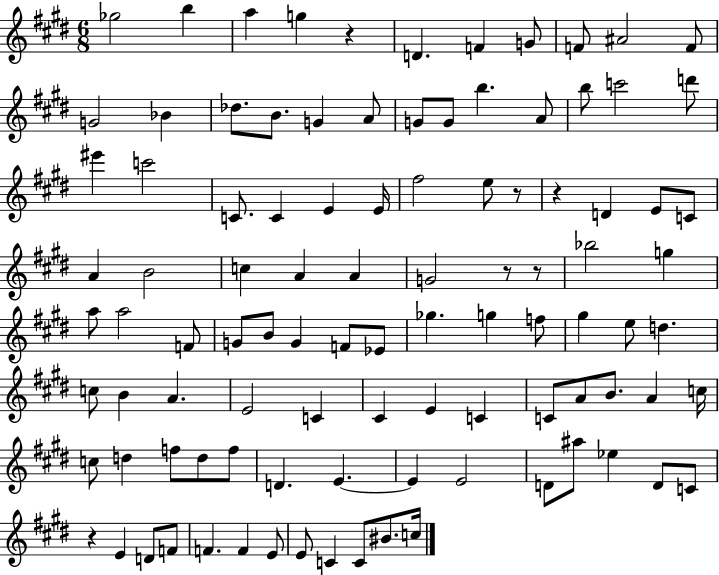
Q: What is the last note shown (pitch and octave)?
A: C5